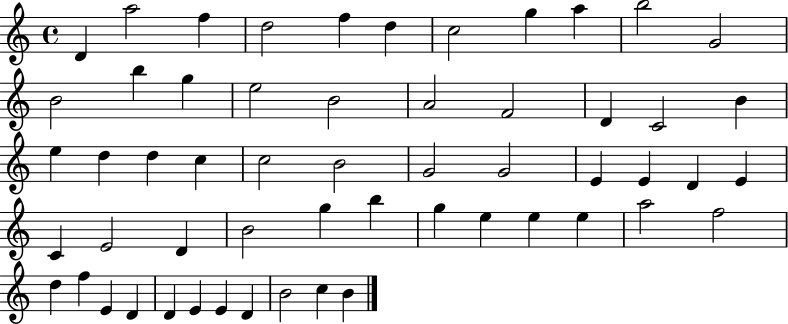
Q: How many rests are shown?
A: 0